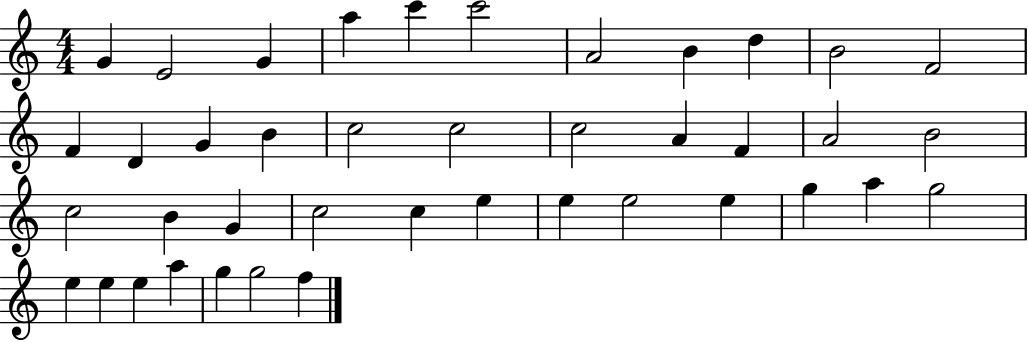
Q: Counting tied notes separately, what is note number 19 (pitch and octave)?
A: A4